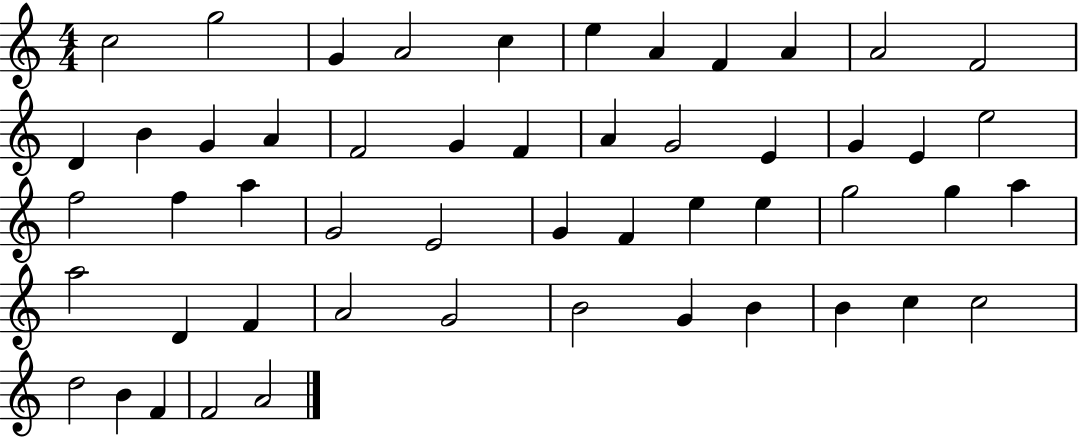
X:1
T:
M:4/4
L:1/8
K:C
c4 g4 | G2 A4 c2 | e2 A2 F2 A2 | A4 F4 |
D2 B2 G2 A2 | F4 G2 F2 | A2 G4 E2 | G2 E2 e4 |
f4 f2 a2 | G4 E4 | G2 F2 e2 e2 | g4 g2 a2 |
a4 D2 F2 | A4 G4 | B4 G2 B2 | B2 c2 c4 |
d4 B2 F2 | F4 A4 |]